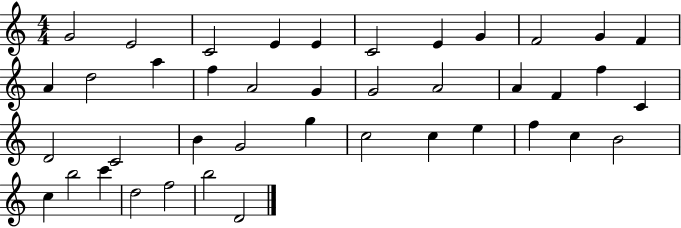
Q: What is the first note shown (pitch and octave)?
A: G4